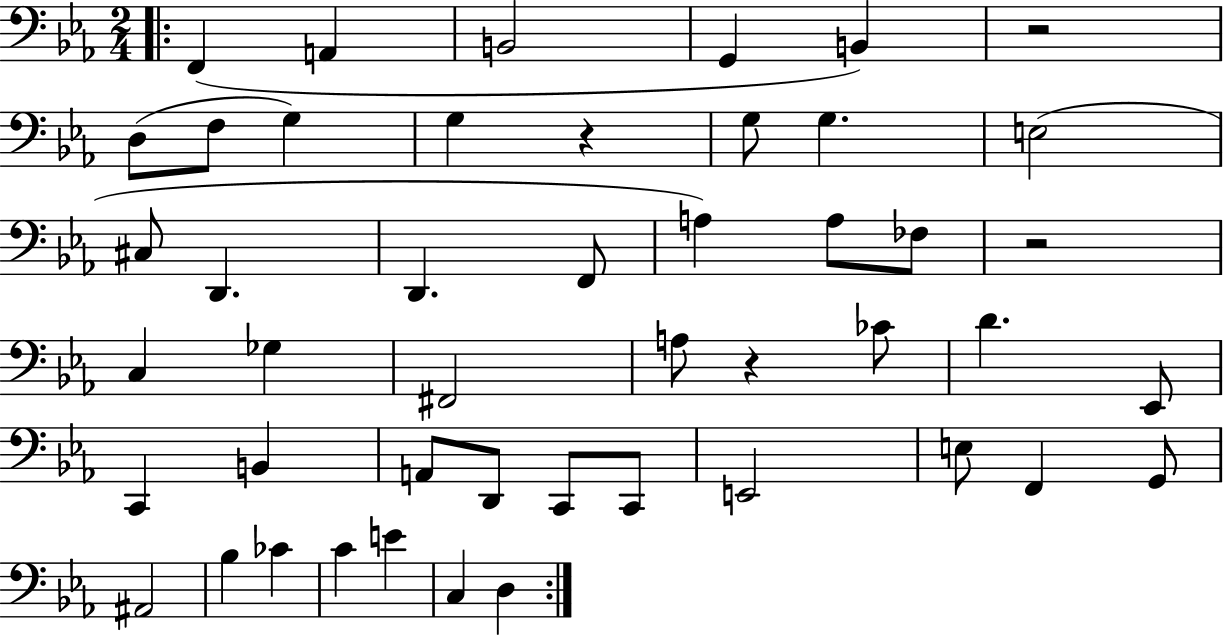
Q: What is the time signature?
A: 2/4